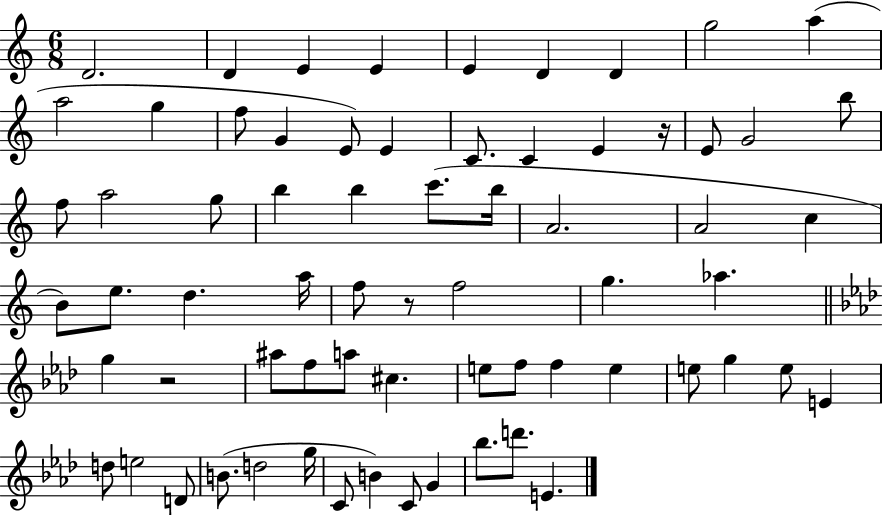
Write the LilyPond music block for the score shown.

{
  \clef treble
  \numericTimeSignature
  \time 6/8
  \key c \major
  d'2. | d'4 e'4 e'4 | e'4 d'4 d'4 | g''2 a''4( | \break a''2 g''4 | f''8 g'4 e'8) e'4 | c'8. c'4 e'4 r16 | e'8 g'2 b''8 | \break f''8 a''2 g''8 | b''4 b''4 c'''8.( b''16 | a'2. | a'2 c''4 | \break b'8) e''8. d''4. a''16 | f''8 r8 f''2 | g''4. aes''4. | \bar "||" \break \key aes \major g''4 r2 | ais''8 f''8 a''8 cis''4. | e''8 f''8 f''4 e''4 | e''8 g''4 e''8 e'4 | \break d''8 e''2 d'8 | b'8.( d''2 g''16 | c'8 b'4) c'8 g'4 | bes''8. d'''8. e'4. | \break \bar "|."
}